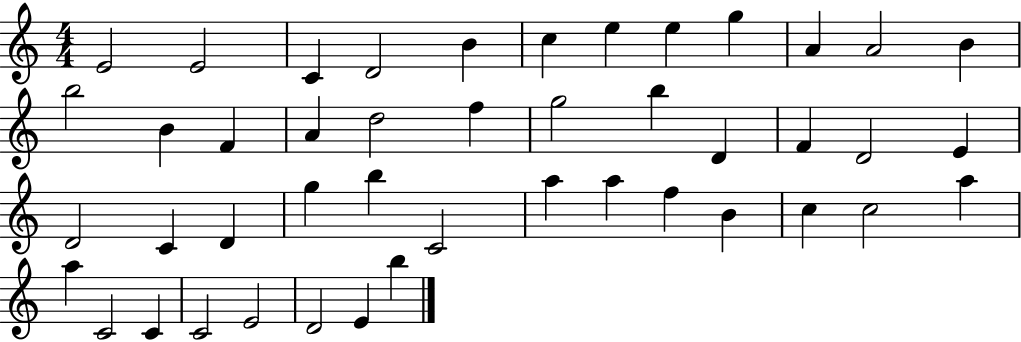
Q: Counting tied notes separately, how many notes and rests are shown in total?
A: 45